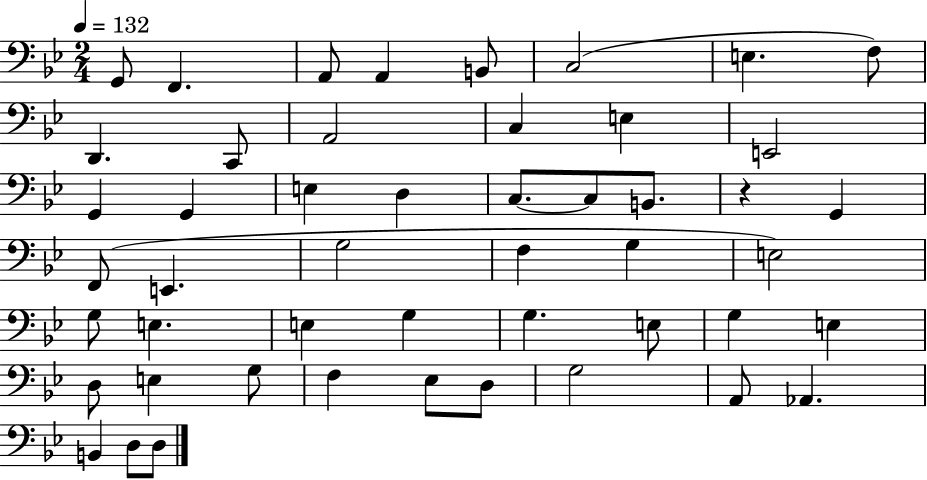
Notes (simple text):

G2/e F2/q. A2/e A2/q B2/e C3/h E3/q. F3/e D2/q. C2/e A2/h C3/q E3/q E2/h G2/q G2/q E3/q D3/q C3/e. C3/e B2/e. R/q G2/q F2/e E2/q. G3/h F3/q G3/q E3/h G3/e E3/q. E3/q G3/q G3/q. E3/e G3/q E3/q D3/e E3/q G3/e F3/q Eb3/e D3/e G3/h A2/e Ab2/q. B2/q D3/e D3/e